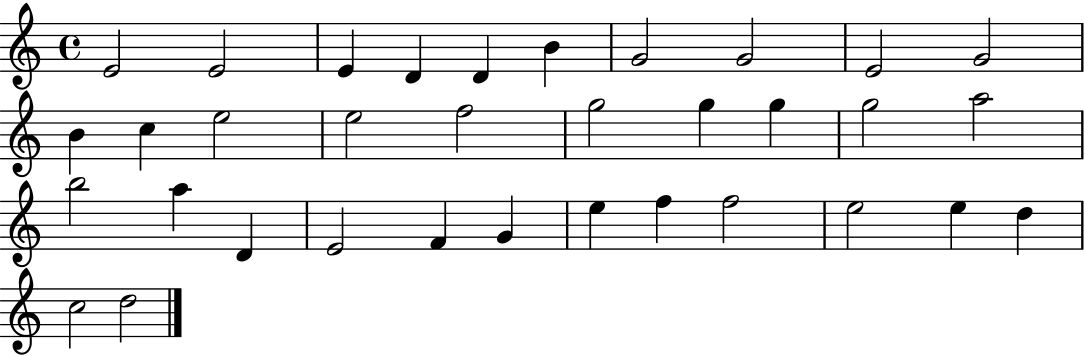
{
  \clef treble
  \time 4/4
  \defaultTimeSignature
  \key c \major
  e'2 e'2 | e'4 d'4 d'4 b'4 | g'2 g'2 | e'2 g'2 | \break b'4 c''4 e''2 | e''2 f''2 | g''2 g''4 g''4 | g''2 a''2 | \break b''2 a''4 d'4 | e'2 f'4 g'4 | e''4 f''4 f''2 | e''2 e''4 d''4 | \break c''2 d''2 | \bar "|."
}